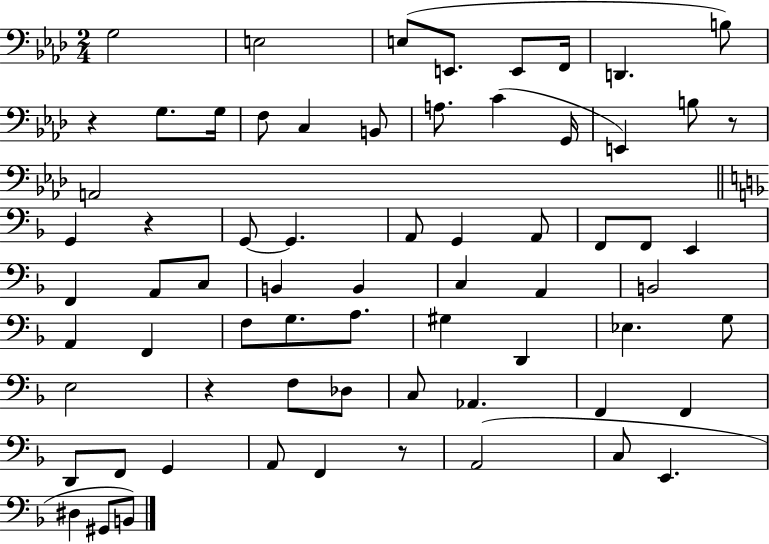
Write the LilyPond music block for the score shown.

{
  \clef bass
  \numericTimeSignature
  \time 2/4
  \key aes \major
  g2 | e2 | e8( e,8. e,8 f,16 | d,4. b8) | \break r4 g8. g16 | f8 c4 b,8 | a8. c'4( g,16 | e,4) b8 r8 | \break a,2 | \bar "||" \break \key f \major g,4 r4 | g,8~ g,4. | a,8 g,4 a,8 | f,8 f,8 e,4 | \break f,4 a,8 c8 | b,4 b,4 | c4 a,4 | b,2 | \break a,4 f,4 | f8 g8. a8. | gis4 d,4 | ees4. g8 | \break e2 | r4 f8 des8 | c8 aes,4. | f,4 f,4 | \break d,8 f,8 g,4 | a,8 f,4 r8 | a,2( | c8 e,4. | \break dis4 gis,8 b,8) | \bar "|."
}